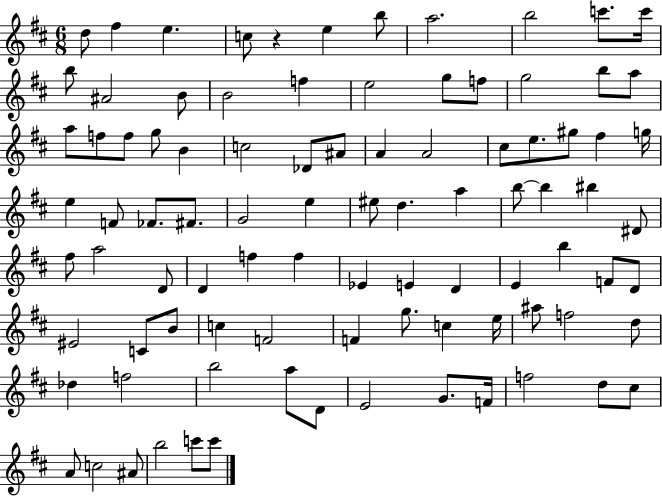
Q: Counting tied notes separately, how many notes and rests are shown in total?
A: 92